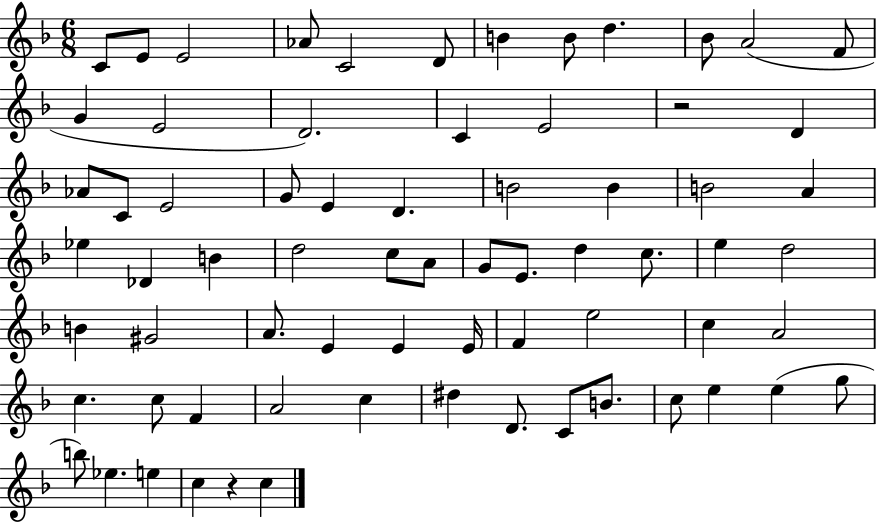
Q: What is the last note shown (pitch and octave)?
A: C5